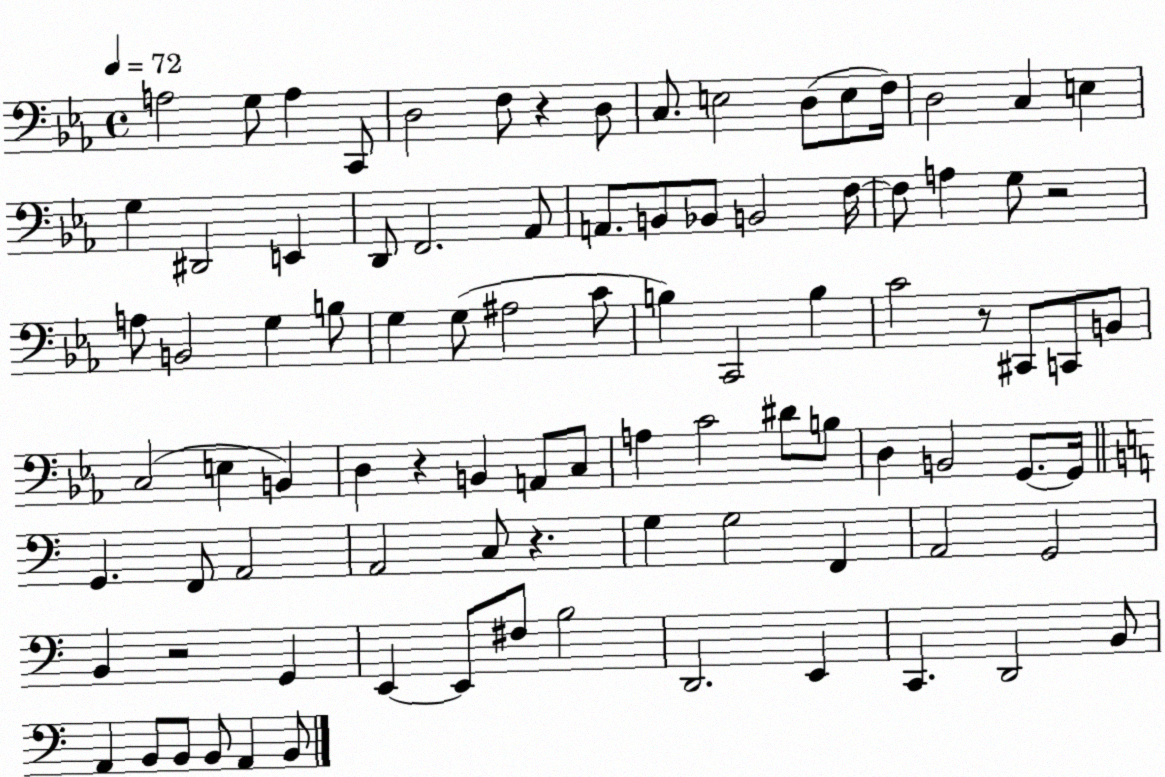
X:1
T:
M:C
L:1/8
Q:1/4=72
K:Eb clef=bass
=A,4 G, =A,2 C,, | D,4 F, z2 D, | C,3/2 =E,4 (D, =E, F,/2) | D,4 C,2 =E,2 |
G,2 ^D,,4 =E,,2 | D,, F,,6 A,, | =A,,3/2 =B,, _B,, =B,,4 F,/2- | F, =A,2 G, z4 |
=A, =B,,4 G,2 =B, | G,2 (G, ^A,4 C | =B,2) C,,4 =B,2 | C4 z ^C,, =C,, =B,, |
(C,4 =E,2 =B,,2) | D,2 z2 =B,,2 =A,, C, | =A,2 C4 ^D =B, | D,2 =B,,4 G,,3/2- G,,/2 ||
K:C clef=bass
G,,3 F,, A,,4 | A,,4 C, z3 | G,2 G,4 F,,2 | A,,4 G,,4 |
B,,2 z4 G,,2 | E,,2- E,, ^F, B,4 | D,,6 E,,2 | C,,3 D,,4 B,, |
A,,2 B,, B,, B,, A,,2 B,, |]